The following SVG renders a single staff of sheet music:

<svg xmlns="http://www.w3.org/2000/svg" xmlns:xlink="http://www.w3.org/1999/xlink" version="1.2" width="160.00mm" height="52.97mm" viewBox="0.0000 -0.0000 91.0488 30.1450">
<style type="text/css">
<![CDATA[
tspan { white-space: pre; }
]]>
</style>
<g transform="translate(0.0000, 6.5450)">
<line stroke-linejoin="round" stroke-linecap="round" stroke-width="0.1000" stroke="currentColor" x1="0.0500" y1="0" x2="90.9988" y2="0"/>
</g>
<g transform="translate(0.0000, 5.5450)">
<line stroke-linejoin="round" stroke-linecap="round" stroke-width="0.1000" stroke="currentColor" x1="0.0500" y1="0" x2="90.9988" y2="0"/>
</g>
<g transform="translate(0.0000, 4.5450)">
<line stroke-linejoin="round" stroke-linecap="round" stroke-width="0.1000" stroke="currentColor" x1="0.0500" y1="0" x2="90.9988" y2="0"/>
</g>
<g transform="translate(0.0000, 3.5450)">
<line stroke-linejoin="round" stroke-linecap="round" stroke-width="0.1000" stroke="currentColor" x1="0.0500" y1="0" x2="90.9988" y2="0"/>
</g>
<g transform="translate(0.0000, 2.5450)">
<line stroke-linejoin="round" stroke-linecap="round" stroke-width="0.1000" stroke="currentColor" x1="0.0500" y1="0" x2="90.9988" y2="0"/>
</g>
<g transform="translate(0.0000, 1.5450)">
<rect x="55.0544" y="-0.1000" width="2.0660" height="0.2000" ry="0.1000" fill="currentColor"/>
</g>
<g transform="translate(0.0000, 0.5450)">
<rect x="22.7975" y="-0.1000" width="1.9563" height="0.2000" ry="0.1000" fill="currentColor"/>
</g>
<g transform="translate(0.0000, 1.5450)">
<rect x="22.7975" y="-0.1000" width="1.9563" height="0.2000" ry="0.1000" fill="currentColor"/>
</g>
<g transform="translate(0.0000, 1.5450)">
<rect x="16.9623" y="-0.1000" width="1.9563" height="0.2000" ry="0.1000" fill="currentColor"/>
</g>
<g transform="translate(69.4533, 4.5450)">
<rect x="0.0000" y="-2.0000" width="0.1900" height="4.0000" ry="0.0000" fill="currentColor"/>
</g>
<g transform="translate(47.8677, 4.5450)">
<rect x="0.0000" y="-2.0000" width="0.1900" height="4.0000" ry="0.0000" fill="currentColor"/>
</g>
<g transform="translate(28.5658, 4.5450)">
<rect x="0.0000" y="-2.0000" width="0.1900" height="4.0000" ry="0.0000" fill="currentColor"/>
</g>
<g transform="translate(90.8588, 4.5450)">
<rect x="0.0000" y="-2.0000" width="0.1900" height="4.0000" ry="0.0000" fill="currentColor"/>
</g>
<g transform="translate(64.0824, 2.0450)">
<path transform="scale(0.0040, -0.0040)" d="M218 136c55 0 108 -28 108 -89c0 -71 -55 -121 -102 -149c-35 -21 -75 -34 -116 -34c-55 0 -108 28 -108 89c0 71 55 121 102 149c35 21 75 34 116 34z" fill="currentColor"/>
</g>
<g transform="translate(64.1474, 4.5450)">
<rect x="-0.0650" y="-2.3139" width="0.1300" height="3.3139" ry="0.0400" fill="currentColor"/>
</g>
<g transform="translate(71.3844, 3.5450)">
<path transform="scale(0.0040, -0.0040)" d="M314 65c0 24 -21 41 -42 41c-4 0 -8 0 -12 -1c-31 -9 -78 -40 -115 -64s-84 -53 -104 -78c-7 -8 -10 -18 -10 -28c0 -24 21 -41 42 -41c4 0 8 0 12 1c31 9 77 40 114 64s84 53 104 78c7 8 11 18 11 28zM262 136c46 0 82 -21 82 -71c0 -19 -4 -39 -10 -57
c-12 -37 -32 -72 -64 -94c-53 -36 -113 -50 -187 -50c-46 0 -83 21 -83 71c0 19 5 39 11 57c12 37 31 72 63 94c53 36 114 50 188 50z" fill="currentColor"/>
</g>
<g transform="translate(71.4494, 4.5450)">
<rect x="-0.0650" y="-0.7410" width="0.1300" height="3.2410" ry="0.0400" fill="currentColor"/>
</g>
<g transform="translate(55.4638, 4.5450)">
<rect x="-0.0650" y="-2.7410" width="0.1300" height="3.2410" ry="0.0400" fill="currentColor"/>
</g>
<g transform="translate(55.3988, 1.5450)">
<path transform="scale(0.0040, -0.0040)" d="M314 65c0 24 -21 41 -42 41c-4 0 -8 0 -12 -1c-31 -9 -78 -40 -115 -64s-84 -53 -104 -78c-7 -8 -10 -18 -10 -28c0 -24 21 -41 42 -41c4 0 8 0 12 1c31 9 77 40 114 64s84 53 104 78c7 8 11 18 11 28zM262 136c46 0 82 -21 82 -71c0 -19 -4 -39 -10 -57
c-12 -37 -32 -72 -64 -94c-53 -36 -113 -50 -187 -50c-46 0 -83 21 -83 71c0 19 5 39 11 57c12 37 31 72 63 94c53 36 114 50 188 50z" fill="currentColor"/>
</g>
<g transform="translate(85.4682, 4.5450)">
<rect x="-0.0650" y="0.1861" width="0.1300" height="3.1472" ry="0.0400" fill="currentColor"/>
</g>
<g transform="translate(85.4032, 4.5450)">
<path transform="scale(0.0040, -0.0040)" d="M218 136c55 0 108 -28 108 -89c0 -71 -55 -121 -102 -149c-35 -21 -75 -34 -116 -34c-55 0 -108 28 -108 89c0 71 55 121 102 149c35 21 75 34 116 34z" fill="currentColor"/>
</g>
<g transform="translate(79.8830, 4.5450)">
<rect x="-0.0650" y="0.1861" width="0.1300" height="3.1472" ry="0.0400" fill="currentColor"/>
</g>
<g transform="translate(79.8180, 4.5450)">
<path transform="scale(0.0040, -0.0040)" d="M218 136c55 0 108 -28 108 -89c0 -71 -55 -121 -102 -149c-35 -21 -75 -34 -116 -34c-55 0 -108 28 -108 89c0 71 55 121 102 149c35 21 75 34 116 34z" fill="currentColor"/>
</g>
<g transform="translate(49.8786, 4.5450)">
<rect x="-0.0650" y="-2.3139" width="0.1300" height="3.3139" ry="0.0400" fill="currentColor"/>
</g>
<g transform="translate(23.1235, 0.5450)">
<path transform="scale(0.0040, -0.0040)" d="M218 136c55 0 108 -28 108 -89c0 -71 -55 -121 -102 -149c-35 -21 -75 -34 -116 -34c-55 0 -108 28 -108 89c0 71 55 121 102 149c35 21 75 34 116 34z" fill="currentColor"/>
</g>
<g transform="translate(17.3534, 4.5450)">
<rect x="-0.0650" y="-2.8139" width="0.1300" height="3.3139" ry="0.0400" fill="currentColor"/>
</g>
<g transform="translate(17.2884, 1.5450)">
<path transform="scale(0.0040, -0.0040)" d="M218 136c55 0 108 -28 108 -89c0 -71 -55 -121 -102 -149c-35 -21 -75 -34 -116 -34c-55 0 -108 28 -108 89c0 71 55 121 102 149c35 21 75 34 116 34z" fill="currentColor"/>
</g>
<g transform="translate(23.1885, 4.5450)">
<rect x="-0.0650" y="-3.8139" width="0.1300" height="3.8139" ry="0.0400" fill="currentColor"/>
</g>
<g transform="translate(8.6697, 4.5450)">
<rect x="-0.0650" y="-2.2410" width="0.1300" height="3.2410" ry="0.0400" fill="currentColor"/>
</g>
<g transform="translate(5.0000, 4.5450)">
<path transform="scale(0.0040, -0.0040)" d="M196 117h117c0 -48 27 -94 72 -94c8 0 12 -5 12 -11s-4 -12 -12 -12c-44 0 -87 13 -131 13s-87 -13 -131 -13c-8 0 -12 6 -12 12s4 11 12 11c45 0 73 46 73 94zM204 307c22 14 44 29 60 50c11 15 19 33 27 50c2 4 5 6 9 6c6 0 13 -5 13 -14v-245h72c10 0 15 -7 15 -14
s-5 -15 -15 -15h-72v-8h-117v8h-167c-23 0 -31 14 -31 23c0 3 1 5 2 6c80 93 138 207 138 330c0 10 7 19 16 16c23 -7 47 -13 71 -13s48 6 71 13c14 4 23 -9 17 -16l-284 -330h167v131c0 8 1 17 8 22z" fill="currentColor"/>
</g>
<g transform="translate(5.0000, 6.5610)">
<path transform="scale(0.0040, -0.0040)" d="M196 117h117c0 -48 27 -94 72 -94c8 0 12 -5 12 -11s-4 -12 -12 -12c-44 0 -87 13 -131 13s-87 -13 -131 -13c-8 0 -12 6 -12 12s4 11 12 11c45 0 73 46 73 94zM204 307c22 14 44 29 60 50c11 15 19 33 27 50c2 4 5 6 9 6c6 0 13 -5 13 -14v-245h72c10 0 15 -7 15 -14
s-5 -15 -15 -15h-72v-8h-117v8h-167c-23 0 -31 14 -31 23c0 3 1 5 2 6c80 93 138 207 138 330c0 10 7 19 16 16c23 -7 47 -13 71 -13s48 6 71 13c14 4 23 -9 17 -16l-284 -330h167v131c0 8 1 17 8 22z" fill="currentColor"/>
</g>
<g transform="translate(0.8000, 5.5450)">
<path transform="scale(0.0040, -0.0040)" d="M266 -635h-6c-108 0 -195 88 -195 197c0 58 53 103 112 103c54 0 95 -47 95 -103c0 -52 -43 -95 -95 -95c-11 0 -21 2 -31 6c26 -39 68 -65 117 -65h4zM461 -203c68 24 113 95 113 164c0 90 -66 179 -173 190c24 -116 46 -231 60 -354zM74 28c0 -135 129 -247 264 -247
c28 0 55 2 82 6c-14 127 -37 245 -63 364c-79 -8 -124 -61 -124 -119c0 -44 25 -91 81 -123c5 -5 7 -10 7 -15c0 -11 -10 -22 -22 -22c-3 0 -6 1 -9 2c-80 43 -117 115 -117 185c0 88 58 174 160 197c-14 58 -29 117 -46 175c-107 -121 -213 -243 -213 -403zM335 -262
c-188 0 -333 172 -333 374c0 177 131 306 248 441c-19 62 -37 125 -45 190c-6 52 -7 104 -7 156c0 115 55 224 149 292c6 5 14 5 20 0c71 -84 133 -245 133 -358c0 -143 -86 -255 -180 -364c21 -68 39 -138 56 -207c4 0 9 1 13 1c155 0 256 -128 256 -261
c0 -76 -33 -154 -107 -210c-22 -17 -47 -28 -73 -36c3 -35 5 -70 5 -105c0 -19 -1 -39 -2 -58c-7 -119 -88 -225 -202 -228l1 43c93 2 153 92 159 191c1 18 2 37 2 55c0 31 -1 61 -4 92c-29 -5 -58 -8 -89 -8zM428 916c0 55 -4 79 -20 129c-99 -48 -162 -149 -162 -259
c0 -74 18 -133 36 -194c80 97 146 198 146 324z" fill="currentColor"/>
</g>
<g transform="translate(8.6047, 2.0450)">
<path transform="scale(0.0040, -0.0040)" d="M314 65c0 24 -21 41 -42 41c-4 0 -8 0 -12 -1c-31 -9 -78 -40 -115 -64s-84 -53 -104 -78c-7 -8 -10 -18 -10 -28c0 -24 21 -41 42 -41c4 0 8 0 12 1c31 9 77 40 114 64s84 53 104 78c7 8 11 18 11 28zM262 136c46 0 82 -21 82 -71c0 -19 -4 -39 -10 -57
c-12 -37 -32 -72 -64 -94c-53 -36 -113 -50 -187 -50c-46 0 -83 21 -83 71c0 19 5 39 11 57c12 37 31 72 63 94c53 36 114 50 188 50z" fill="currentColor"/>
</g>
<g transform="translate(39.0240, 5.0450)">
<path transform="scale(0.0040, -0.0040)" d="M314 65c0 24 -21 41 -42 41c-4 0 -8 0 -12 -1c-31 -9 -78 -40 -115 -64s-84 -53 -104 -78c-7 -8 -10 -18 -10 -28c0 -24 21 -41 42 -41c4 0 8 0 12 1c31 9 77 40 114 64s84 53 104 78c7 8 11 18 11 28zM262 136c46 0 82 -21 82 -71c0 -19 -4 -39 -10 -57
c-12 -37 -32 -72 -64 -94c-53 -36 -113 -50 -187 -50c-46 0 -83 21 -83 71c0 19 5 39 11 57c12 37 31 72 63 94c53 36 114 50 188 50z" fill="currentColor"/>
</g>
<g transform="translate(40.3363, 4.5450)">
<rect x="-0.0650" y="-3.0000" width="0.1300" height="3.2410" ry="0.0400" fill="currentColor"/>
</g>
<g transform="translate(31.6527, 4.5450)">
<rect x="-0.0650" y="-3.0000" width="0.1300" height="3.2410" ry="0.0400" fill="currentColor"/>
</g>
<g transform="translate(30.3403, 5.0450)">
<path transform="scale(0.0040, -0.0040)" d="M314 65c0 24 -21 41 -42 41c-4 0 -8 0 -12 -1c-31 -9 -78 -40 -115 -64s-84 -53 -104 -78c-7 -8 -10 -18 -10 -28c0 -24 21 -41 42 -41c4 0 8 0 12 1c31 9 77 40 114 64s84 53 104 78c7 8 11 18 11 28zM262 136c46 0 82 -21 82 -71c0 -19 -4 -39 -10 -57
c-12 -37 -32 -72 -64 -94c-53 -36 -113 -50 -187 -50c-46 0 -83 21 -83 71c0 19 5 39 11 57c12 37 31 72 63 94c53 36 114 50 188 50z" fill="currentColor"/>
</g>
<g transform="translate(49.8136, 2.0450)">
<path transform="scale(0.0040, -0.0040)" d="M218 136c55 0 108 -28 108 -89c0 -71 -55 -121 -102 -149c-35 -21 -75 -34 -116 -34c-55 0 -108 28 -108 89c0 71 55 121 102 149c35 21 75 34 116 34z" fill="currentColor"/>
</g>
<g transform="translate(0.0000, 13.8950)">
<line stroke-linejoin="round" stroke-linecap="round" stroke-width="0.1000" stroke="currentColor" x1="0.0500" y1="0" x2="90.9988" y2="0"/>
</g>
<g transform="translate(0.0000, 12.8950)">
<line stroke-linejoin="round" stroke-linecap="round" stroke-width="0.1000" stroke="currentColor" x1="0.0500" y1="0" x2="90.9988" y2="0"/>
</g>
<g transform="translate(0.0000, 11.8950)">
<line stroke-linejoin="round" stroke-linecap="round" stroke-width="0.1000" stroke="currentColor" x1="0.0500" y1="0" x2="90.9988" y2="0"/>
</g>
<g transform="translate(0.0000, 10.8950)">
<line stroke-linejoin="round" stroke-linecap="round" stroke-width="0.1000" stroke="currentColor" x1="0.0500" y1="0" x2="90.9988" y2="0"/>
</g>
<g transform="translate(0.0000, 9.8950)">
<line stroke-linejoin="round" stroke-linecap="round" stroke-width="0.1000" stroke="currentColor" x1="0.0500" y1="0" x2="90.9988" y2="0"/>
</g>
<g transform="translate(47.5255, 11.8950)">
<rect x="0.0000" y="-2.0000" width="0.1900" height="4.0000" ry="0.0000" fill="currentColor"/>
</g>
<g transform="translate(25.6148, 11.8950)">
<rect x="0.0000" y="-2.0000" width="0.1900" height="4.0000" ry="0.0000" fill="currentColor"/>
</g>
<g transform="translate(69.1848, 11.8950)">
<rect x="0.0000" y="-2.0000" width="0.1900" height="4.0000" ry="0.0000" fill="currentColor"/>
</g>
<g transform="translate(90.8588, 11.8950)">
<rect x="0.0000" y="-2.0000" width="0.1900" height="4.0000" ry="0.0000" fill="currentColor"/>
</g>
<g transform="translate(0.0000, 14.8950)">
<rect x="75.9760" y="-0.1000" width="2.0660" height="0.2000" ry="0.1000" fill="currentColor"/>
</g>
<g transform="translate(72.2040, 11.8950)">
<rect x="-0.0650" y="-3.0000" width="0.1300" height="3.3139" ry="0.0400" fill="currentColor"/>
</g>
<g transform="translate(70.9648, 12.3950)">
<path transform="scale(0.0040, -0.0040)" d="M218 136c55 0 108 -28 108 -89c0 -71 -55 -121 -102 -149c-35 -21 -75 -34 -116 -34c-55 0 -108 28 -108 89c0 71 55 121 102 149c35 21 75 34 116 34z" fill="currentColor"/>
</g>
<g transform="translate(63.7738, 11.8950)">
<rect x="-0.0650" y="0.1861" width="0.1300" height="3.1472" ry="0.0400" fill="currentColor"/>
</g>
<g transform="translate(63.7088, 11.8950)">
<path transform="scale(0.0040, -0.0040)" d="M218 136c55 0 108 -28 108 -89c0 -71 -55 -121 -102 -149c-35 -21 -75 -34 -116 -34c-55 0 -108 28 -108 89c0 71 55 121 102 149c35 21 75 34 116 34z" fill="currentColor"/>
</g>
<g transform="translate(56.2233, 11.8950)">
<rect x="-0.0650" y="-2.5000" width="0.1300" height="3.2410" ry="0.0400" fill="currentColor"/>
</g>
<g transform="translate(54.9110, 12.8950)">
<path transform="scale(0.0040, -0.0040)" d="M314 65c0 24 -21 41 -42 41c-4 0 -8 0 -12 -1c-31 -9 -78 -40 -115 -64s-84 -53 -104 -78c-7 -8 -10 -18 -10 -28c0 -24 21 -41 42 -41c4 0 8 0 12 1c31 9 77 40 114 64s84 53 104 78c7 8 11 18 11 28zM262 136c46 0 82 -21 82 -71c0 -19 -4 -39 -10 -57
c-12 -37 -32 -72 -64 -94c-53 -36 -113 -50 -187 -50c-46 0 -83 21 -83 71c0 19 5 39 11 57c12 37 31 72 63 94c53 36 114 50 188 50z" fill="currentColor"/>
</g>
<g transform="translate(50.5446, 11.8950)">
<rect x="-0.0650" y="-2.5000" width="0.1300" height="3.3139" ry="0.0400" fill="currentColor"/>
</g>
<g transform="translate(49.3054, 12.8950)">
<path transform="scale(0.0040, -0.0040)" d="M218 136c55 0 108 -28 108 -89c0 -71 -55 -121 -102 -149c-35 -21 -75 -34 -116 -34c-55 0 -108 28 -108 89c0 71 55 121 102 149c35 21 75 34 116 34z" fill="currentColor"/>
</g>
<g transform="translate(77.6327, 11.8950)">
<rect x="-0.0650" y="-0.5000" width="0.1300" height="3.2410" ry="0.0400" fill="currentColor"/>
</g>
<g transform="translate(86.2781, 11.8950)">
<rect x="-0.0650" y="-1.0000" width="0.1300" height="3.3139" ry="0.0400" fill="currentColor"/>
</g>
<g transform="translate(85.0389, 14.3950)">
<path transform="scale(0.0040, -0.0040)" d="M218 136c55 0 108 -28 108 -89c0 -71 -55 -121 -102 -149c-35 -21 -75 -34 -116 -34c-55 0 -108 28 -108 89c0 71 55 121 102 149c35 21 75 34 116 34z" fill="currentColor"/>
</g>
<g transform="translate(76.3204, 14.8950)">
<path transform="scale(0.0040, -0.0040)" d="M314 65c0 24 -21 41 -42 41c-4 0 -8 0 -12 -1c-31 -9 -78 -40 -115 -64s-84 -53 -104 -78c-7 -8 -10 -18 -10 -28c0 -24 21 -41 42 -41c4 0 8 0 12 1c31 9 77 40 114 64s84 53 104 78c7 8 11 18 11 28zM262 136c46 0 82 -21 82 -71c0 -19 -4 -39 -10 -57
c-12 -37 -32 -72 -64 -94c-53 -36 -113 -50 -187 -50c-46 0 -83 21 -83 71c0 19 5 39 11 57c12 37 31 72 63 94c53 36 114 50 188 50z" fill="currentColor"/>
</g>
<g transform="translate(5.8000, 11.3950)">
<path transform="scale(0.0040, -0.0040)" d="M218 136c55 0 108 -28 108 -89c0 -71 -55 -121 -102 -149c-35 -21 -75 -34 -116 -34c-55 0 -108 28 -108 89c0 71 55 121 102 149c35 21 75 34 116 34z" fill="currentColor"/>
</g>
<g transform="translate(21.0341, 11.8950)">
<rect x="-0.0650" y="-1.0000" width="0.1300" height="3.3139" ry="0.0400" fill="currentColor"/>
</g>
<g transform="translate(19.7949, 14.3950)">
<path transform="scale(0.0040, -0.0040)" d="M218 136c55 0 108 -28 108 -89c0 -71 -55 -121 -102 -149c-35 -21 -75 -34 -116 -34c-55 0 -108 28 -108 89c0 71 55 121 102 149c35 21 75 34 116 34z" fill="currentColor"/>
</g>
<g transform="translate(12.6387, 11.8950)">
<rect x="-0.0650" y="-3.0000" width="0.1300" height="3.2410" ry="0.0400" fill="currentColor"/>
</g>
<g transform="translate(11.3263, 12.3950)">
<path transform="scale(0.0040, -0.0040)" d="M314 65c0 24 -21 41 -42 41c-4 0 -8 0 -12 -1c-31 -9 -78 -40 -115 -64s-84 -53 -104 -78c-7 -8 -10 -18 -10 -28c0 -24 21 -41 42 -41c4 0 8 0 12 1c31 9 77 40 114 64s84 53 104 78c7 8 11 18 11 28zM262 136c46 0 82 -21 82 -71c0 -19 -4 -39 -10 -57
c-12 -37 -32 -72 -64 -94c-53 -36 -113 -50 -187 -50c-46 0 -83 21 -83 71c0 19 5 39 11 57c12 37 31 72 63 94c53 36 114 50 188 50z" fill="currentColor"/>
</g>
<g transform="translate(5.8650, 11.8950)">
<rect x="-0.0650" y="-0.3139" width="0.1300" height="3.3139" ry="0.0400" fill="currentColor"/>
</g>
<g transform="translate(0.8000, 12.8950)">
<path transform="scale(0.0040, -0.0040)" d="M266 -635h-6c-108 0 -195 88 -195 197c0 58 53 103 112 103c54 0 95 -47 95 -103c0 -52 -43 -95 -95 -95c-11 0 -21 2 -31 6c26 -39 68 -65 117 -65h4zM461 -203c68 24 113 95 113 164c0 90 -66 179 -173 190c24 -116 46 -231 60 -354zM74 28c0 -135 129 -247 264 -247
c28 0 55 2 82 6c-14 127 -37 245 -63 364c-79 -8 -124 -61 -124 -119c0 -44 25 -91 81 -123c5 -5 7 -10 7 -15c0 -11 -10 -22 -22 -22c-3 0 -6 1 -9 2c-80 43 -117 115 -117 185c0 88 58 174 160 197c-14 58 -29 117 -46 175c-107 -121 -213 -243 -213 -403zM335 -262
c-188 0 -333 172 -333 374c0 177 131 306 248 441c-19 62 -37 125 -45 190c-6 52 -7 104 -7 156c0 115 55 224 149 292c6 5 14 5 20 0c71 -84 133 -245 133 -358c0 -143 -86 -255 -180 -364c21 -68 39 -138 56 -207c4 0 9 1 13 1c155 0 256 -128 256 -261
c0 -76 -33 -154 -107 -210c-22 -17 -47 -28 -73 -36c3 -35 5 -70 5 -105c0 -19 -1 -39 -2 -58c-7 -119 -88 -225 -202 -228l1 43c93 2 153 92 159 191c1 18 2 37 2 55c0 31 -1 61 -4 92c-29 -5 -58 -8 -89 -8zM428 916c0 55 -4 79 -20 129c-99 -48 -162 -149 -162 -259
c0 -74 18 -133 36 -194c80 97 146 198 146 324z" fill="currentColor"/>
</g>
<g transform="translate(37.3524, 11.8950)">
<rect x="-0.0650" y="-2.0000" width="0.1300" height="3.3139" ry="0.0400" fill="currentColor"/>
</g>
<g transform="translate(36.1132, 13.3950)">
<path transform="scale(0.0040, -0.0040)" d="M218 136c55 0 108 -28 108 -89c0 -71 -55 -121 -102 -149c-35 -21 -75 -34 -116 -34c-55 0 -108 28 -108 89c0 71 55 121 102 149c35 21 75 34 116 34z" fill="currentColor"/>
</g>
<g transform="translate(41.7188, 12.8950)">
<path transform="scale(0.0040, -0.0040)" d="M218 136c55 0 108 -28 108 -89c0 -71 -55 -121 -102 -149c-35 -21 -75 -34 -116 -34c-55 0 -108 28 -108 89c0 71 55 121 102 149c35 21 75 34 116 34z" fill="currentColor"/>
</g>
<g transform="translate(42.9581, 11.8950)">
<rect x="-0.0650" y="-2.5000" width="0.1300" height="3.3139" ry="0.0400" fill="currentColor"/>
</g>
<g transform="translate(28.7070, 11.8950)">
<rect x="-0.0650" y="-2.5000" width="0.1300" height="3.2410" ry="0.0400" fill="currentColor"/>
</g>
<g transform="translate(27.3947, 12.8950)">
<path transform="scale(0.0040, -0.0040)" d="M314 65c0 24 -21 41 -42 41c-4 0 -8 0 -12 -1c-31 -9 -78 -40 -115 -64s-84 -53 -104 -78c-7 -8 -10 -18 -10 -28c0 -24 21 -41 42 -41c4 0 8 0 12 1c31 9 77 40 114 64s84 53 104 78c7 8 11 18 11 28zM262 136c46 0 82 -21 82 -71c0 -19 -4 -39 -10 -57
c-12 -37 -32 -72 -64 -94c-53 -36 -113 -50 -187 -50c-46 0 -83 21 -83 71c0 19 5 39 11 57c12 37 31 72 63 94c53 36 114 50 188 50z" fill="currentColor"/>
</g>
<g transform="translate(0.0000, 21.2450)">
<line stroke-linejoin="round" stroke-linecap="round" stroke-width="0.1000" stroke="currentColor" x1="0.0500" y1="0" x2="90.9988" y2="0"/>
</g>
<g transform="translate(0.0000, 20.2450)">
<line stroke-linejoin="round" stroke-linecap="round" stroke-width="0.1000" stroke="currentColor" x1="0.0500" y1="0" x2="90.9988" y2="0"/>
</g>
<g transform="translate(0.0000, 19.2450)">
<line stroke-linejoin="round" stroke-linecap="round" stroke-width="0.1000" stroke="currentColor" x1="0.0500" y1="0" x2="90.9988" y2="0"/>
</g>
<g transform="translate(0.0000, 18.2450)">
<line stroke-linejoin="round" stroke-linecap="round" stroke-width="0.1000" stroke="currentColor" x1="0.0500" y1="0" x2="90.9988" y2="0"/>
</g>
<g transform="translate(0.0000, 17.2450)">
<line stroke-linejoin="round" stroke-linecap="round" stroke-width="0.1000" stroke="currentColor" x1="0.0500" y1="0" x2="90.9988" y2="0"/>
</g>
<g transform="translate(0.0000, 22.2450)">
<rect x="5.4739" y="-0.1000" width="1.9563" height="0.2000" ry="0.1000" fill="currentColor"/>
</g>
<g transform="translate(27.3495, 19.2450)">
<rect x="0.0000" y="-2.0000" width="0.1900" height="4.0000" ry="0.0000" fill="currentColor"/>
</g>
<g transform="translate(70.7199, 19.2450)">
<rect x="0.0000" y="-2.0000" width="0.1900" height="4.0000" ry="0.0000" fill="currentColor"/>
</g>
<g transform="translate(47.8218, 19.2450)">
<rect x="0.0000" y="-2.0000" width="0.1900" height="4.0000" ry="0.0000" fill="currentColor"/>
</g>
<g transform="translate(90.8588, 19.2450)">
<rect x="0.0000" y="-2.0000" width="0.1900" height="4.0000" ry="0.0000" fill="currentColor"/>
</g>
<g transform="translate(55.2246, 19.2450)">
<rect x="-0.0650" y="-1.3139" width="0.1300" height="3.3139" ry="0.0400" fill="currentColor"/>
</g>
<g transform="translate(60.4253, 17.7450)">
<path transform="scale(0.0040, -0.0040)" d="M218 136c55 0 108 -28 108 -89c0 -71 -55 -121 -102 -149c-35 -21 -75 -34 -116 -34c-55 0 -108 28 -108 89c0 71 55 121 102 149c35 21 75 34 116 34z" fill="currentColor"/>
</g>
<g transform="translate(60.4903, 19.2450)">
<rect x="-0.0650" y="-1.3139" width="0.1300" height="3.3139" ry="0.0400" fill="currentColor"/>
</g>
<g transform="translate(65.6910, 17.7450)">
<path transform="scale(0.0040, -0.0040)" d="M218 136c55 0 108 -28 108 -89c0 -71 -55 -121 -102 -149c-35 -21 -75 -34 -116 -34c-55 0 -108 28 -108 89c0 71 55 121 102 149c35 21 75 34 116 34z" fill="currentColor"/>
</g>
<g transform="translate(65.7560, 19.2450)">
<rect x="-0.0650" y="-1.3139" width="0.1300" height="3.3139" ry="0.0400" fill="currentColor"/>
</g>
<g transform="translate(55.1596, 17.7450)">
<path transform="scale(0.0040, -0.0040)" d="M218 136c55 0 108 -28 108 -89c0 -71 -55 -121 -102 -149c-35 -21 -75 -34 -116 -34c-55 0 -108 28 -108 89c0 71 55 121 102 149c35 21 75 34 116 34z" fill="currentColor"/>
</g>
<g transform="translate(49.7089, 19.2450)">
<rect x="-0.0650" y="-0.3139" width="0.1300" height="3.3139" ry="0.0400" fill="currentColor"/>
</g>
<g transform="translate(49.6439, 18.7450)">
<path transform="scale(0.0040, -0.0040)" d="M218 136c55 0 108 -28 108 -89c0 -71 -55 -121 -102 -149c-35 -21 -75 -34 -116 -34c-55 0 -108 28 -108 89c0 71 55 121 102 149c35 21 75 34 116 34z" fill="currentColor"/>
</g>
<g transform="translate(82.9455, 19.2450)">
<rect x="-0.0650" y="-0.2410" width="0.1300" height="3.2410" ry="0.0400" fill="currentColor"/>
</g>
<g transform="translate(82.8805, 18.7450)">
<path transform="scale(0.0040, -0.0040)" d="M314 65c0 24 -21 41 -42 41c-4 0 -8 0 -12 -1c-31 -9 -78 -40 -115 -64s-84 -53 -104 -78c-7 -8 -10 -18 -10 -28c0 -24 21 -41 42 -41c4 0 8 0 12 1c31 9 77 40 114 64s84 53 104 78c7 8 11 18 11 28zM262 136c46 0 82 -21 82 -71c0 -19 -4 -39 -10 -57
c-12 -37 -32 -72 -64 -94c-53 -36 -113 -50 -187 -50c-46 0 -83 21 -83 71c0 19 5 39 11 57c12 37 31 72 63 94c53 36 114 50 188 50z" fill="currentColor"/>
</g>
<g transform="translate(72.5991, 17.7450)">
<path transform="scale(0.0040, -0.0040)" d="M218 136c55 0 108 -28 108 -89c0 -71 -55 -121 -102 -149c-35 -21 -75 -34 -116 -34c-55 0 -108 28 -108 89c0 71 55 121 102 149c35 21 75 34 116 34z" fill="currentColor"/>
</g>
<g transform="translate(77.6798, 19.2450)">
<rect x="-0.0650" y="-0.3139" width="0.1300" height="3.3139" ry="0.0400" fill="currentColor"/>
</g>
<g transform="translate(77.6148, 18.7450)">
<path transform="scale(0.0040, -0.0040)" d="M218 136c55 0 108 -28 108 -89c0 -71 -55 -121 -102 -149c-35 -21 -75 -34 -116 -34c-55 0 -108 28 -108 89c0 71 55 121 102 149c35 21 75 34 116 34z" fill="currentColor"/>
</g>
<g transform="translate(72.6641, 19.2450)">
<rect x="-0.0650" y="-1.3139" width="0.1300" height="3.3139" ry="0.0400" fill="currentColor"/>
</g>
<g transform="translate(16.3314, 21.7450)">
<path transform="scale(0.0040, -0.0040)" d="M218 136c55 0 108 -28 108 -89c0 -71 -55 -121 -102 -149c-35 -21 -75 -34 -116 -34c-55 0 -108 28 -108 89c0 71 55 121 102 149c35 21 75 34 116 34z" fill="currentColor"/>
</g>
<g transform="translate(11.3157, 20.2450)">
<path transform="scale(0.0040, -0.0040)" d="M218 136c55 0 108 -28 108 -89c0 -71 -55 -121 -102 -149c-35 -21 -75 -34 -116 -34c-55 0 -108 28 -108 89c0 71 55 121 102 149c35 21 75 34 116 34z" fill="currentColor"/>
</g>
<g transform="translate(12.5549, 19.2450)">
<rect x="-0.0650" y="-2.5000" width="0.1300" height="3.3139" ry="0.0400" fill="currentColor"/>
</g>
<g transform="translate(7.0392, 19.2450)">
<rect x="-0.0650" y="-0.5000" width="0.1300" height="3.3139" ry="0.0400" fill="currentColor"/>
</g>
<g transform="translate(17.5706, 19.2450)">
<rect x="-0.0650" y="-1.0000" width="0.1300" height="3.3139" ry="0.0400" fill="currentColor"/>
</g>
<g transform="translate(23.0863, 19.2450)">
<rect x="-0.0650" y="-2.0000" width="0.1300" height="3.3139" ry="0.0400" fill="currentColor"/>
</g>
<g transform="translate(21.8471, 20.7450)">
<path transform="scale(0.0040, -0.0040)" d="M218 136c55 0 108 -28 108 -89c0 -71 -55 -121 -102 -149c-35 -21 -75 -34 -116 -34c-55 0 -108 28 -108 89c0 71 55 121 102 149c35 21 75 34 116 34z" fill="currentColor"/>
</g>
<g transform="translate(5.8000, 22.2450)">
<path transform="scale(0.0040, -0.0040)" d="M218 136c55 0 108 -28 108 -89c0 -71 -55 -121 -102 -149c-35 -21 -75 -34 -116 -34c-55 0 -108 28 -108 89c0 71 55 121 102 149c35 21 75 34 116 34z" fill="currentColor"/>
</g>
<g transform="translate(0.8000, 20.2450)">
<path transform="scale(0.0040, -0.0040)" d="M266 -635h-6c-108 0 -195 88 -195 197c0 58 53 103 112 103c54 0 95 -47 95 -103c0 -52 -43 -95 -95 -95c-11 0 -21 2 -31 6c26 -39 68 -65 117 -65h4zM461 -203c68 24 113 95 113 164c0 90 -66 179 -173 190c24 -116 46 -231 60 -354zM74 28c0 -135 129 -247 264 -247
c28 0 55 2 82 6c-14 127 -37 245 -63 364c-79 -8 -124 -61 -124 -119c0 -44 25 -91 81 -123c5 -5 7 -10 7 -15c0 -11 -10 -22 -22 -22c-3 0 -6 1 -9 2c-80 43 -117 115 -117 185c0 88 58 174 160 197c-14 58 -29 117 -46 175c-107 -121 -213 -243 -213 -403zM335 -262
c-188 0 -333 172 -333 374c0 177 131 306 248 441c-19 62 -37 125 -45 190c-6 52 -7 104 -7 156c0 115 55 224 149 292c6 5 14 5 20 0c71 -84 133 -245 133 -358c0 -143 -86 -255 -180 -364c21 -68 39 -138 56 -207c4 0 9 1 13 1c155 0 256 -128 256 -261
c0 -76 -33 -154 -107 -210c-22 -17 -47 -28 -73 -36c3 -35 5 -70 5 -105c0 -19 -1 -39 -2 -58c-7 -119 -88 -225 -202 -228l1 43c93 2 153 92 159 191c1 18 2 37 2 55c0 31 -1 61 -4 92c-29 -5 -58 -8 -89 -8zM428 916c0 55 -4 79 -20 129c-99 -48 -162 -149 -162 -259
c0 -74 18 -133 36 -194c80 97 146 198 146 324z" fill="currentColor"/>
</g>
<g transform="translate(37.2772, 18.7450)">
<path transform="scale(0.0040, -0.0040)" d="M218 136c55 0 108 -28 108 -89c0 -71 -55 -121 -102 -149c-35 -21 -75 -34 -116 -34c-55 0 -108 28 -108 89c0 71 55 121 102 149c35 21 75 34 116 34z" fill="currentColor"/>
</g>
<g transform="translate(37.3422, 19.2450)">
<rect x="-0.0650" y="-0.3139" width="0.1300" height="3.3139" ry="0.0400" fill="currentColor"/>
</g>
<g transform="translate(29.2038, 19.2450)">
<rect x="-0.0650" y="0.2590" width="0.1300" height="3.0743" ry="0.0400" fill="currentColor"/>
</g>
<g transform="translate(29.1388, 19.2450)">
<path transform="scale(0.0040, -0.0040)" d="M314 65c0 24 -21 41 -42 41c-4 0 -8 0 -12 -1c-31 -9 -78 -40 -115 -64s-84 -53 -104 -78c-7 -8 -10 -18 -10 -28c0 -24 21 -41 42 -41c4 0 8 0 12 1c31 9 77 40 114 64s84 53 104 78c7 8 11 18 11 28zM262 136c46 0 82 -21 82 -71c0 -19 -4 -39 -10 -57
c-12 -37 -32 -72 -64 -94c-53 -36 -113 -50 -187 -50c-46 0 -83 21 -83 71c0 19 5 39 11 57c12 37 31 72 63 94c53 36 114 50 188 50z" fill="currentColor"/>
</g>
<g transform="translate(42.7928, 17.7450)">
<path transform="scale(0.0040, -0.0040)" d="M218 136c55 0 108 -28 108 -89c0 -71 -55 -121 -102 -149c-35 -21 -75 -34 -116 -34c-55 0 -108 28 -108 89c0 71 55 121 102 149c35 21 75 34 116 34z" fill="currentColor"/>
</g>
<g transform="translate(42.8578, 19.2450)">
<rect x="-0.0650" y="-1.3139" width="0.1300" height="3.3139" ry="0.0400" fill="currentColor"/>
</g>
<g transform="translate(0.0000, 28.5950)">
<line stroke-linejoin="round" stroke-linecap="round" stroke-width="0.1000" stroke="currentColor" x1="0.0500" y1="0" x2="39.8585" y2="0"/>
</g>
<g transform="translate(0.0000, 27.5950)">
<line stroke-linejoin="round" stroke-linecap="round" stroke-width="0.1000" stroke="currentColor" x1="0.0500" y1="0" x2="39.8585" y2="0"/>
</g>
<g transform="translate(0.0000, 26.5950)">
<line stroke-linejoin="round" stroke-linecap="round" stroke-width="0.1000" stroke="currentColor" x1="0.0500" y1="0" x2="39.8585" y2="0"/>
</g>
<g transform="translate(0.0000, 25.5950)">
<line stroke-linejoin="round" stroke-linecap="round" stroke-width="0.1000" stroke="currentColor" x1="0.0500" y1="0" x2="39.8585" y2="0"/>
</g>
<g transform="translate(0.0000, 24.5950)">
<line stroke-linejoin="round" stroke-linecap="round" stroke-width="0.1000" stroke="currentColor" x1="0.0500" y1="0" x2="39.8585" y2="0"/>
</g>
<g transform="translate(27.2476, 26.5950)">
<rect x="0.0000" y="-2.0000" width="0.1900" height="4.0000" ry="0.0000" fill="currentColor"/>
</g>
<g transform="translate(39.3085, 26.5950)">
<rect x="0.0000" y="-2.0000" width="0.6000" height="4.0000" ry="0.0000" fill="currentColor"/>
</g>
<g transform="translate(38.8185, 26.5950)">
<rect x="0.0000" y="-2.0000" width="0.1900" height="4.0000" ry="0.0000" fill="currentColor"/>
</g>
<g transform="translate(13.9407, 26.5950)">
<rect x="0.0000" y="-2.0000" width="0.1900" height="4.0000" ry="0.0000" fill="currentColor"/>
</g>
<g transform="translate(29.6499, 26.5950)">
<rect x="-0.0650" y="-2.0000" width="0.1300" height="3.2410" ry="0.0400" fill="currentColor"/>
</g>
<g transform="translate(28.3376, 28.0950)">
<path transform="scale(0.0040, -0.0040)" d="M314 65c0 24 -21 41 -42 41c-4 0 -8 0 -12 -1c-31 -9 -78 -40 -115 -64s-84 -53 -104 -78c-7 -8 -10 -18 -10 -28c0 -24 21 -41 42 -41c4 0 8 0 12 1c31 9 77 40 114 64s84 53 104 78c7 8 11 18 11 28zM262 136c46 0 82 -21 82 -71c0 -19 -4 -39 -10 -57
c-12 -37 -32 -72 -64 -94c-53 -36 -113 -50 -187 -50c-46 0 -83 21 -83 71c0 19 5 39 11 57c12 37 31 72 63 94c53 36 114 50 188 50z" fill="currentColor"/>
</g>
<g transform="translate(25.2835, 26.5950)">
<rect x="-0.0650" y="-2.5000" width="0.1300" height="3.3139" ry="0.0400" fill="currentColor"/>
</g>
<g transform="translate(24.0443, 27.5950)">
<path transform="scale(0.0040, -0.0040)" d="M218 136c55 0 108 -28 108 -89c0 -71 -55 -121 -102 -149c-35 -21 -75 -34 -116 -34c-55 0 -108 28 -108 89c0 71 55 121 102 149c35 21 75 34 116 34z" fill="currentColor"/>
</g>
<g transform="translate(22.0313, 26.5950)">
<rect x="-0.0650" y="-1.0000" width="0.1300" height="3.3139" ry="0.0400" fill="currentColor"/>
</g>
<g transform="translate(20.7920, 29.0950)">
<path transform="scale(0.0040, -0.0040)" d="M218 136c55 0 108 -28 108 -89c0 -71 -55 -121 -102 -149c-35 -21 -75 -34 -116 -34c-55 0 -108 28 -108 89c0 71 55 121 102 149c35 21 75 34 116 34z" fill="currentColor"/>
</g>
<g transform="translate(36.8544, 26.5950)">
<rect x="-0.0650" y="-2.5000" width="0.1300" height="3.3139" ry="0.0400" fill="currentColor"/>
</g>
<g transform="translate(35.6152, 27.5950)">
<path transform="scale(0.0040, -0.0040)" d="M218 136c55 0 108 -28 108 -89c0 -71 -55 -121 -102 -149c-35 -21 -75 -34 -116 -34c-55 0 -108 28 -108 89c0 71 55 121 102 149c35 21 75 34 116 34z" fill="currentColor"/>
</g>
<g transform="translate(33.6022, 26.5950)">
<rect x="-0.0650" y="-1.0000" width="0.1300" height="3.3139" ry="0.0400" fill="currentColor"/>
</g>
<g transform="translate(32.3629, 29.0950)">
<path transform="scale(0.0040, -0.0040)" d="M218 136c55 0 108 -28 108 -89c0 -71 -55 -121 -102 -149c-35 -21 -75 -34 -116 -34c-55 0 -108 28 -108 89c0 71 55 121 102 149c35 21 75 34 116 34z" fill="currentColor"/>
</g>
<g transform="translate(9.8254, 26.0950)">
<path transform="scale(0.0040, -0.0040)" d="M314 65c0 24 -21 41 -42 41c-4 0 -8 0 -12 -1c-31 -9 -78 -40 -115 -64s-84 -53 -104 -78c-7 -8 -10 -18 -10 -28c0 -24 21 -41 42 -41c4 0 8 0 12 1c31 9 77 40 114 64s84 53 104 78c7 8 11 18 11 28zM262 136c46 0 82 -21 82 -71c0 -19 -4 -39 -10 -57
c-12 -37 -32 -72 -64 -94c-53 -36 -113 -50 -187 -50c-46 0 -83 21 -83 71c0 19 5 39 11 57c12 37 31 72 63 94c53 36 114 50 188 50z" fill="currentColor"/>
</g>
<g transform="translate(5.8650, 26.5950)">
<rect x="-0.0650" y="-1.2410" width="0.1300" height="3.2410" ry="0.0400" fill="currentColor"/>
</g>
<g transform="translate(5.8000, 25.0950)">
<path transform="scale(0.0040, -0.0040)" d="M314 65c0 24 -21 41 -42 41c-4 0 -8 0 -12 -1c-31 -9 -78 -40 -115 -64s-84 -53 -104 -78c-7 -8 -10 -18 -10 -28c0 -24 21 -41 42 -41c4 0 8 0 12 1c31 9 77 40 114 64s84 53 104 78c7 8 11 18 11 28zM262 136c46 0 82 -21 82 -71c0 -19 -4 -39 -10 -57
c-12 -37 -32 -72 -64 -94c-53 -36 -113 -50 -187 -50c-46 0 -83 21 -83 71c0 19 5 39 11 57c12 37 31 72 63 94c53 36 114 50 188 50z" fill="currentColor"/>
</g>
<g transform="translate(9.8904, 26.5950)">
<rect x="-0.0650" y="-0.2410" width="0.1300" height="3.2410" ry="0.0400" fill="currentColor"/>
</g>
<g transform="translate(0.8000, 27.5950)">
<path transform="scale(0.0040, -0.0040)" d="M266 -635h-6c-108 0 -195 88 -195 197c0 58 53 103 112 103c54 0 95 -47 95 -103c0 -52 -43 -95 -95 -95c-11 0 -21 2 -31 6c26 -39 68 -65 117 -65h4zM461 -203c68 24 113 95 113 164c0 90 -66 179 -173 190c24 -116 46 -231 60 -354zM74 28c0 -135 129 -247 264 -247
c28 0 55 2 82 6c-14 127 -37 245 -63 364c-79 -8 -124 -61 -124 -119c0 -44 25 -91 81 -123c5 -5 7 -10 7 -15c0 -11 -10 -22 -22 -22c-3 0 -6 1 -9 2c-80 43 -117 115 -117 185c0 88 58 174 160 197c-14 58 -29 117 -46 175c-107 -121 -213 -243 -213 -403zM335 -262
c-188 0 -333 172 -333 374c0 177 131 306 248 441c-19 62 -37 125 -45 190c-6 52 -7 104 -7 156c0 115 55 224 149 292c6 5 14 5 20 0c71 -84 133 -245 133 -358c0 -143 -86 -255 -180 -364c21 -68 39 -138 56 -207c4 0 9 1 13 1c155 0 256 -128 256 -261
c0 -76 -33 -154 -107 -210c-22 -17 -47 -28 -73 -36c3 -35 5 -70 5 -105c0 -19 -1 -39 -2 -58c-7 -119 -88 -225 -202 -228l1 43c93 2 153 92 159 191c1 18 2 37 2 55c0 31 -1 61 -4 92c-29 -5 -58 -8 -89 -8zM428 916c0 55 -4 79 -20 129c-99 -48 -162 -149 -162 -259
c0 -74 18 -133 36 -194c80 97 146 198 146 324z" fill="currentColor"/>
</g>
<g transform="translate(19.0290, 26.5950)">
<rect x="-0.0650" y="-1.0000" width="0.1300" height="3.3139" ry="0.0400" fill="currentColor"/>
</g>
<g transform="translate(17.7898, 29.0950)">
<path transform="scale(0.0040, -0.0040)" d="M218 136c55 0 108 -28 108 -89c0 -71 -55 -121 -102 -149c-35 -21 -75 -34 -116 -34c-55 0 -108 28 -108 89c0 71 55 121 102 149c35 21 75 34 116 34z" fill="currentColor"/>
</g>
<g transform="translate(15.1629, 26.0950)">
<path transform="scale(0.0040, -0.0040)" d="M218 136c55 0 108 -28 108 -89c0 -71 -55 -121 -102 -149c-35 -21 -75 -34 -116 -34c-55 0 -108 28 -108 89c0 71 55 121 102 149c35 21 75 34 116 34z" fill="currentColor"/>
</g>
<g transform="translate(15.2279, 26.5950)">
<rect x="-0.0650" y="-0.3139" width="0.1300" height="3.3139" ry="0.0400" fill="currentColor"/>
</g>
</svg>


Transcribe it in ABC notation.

X:1
T:
M:4/4
L:1/8
K:C
g4 a2 c'2 | A4 A4 | g2 a4 g2 | d4 B2 B2 |
c2 A4 D2 | G4 F2 G2 | G2 G4 B2 | A2 C4 D2 |
C2 G2 D2 F2 | B4 c2 e2 | c2 e2 e2 e2 | e2 c2 c4 |
e4 c4 | c2 D2 D2 G2 | F4 D2 G2 |]